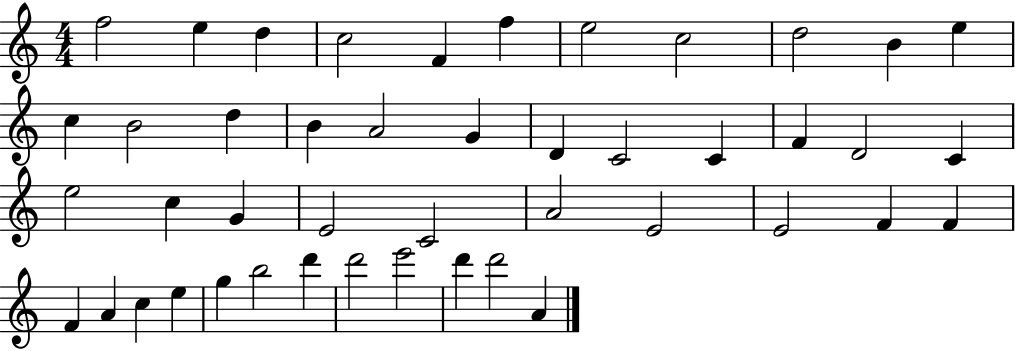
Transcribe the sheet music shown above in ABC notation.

X:1
T:
M:4/4
L:1/8
K:C
f4 e2 d2 | c4 F2 f2 | e4 c4 | d4 B2 e2 |
c2 B4 d2 | B2 A4 G2 | D2 C4 C2 | F2 D4 C2 |
e4 c2 G2 | E4 C4 | A4 E4 | E4 F2 F2 |
F2 A2 c2 e2 | g2 b4 d'2 | d'4 e'4 | d'2 d'4 A2 |]